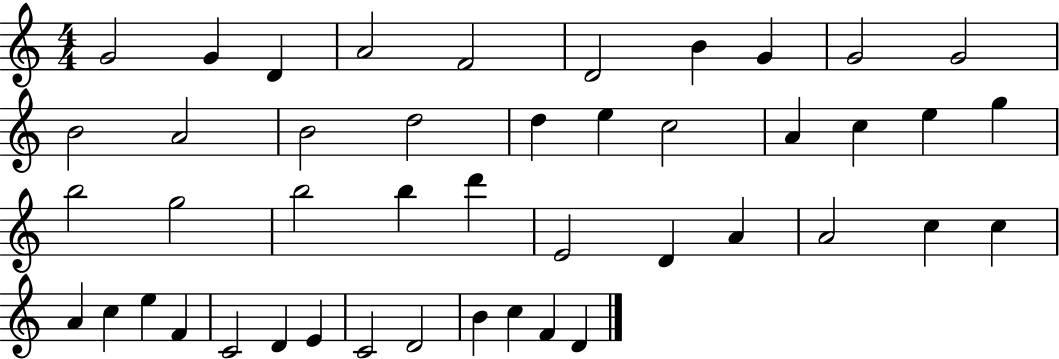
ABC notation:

X:1
T:
M:4/4
L:1/8
K:C
G4 G2 D2 | A4 F4 | D4 B2 G2 | G4 G4 |
B4 A4 | B4 d4 | d2 e2 c4 | A2 c2 e2 g2 |
b4 g4 | b4 b2 d'2 | E4 D2 A2 | A4 c2 c2 |
A2 c2 e2 F2 | C4 D2 E2 | C4 D4 | B2 c2 F2 D2 |]